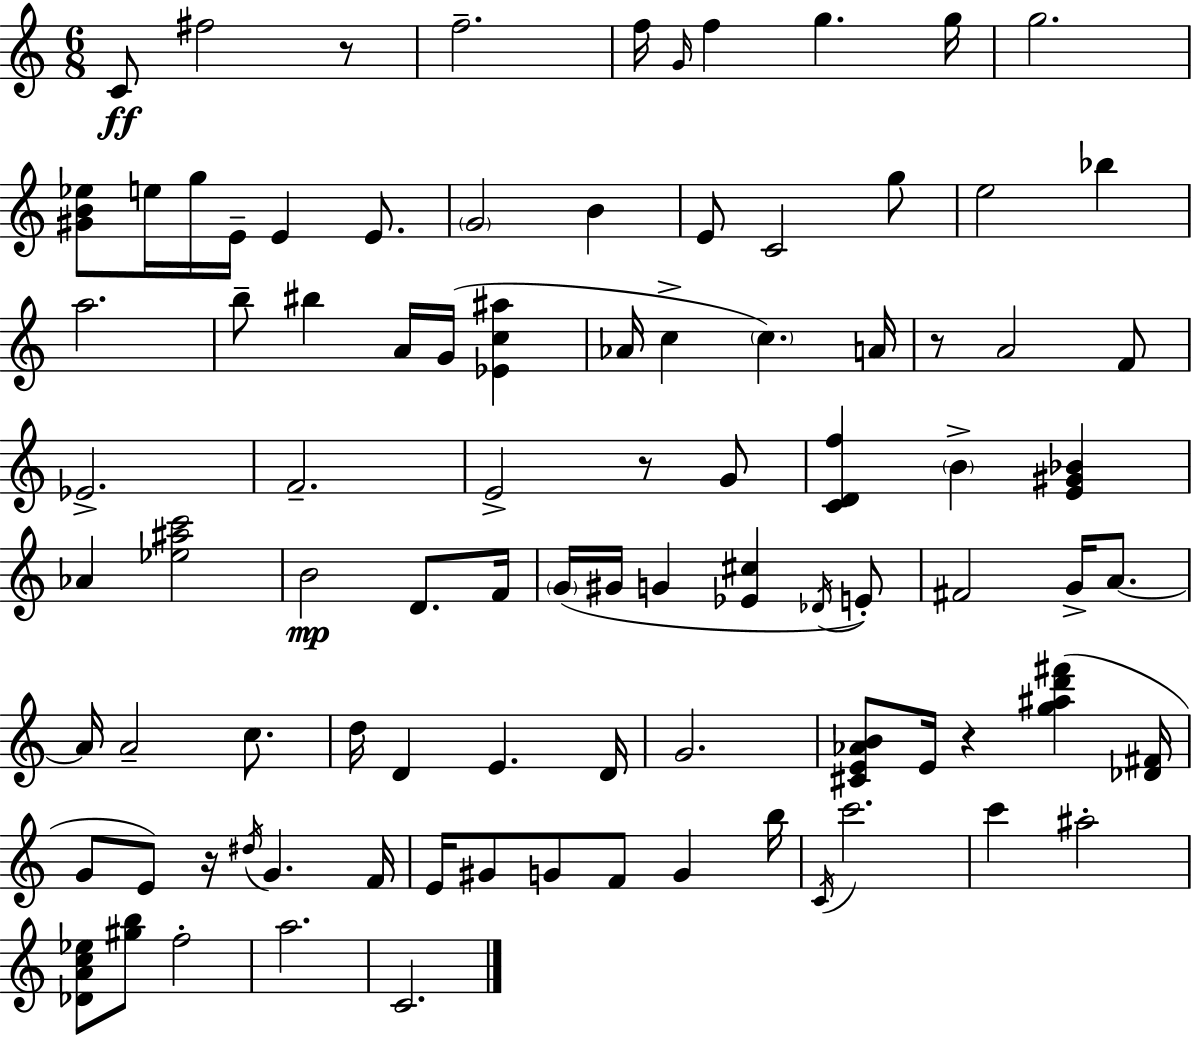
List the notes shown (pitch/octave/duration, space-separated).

C4/e F#5/h R/e F5/h. F5/s {G4/s} F5/q G5/q. G5/s G5/h. [G#4,B4,Eb5]/e E5/s G5/s E4/s E4/q E4/e. G4/h B4/q E4/e C4/h G5/e E5/h Bb5/q A5/h. B5/e B#5/q A4/s G4/s [Eb4,C5,A#5]/q Ab4/s C5/q C5/q. A4/s R/e A4/h F4/e Eb4/h. F4/h. E4/h R/e G4/e [C4,D4,F5]/q B4/q [E4,G#4,Bb4]/q Ab4/q [Eb5,A#5,C6]/h B4/h D4/e. F4/s G4/s G#4/s G4/q [Eb4,C#5]/q {Db4/s} E4/e F#4/h G4/s A4/e. A4/s A4/h C5/e. D5/s D4/q E4/q. D4/s G4/h. [C#4,E4,Ab4,B4]/e E4/s R/q [G5,A#5,D6,F#6]/q [Db4,F#4]/s G4/e E4/e R/s {D#5/s} G4/q. F4/s E4/s G#4/e G4/e F4/e G4/q B5/s {C4/s} C6/h. C6/q A#5/h [Db4,A4,C5,Eb5]/e [G#5,B5]/e F5/h A5/h. C4/h.